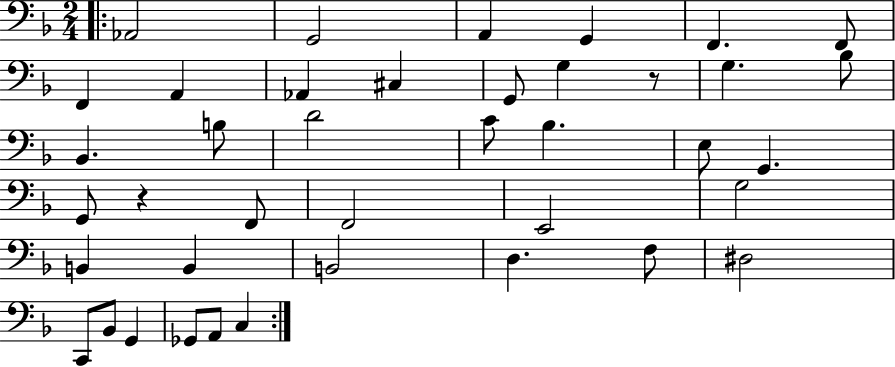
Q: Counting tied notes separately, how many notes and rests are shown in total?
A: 40